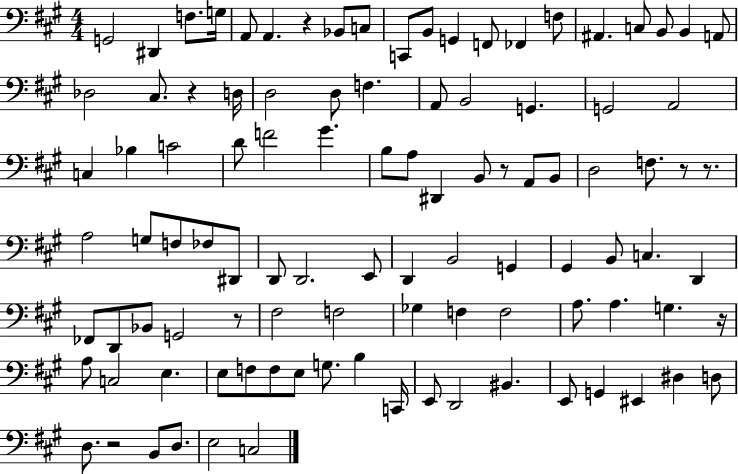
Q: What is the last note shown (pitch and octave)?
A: C3